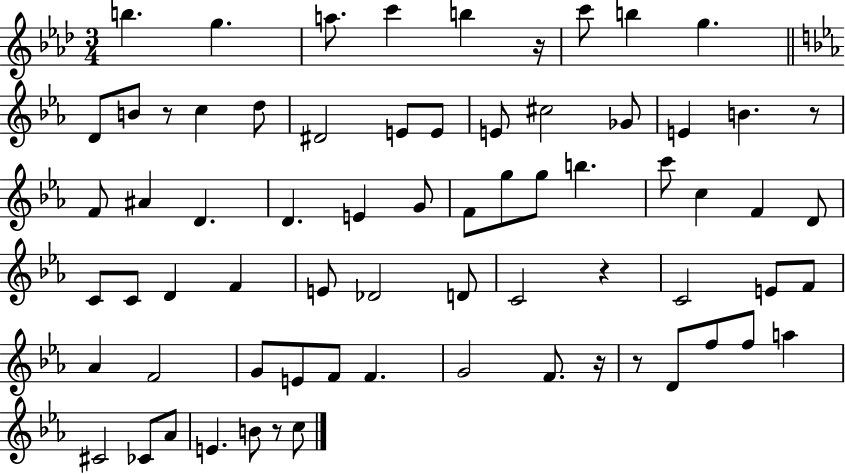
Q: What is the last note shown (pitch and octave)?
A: C5